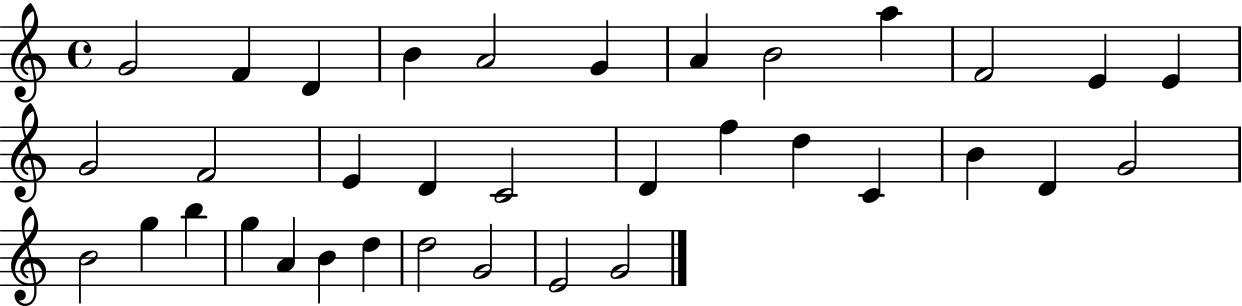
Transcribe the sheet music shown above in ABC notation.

X:1
T:
M:C
L:1/8
K:C
G4 F2 D2 | B2 A4 G2 | A2 B4 a2 | F4 E2 E2 |
G4 F4 | E2 D2 C4 | D2 f2 d2 C2 | B2 D2 G4 |
B4 g2 b2 | g2 A2 B2 d2 | d4 G4 | E4 G4 |]